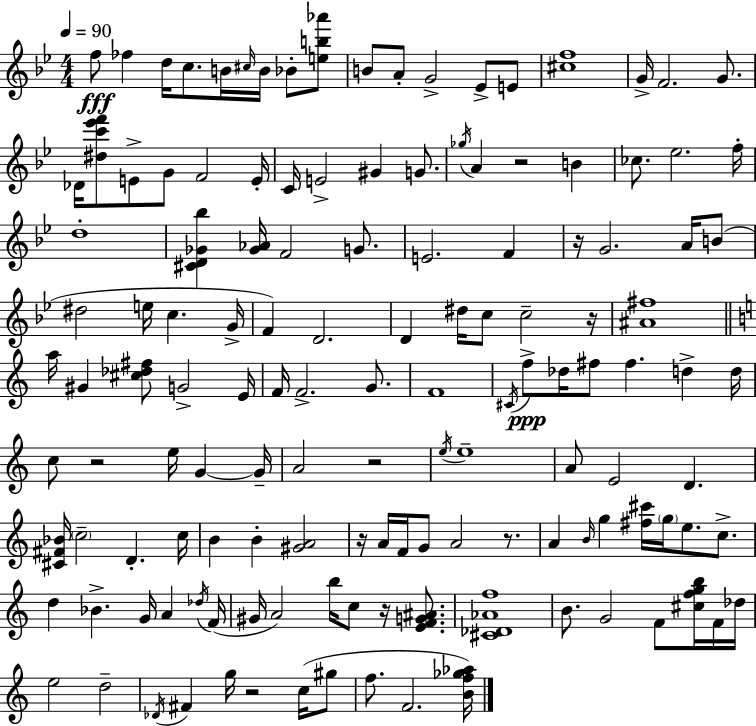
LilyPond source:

{
  \clef treble
  \numericTimeSignature
  \time 4/4
  \key g \minor
  \tempo 4 = 90
  f''8\fff fes''4 d''16 c''8. b'16 \grace { cis''16 } b'16 bes'8-. <e'' b'' aes'''>8 | b'8 a'8-. g'2-> ees'8-> e'8 | <cis'' f''>1 | g'16-> f'2. g'8. | \break des'16 <dis'' c''' ees''' f'''>8 e'8-> g'8 f'2 e'16-. | c'16 e'2-> gis'4 g'8. | \acciaccatura { ges''16 } a'4 r2 b'4 | ces''8. ees''2. f''16-. | \break d''1-. | <cis' d' ges' bes''>4 <ges' aes'>16 f'2 g'8. | e'2. f'4 | r16 g'2. a'16 b'8( | \break dis''2 e''16 c''4. g'16-> | f'4) d'2. | d'4 dis''16 c''8 c''2-- r16 | <ais' fis''>1 | \break \bar "||" \break \key c \major a''16 gis'4 <cis'' des'' fis''>8 g'2-> e'16 | f'16 f'2.-> g'8. | f'1 | \acciaccatura { cis'16 } f''8->\ppp des''16 fis''8 fis''4. d''4-> d''16 | \break c''8 r2 e''16 g'4~ g'16-- | a'2 r2 | \acciaccatura { e''16 } e''1-- | a'8 e'2 d'4. | \break <cis' fis' bes'>16 \parenthesize c''2-- d'4.-. c''16 | b'4 b'4-. <gis' a'>2 | r16 a'16 f'16 g'8 a'2 r8. | a'4 \grace { b'16 } g''4 <fis'' cis'''>16 \parenthesize g''16 e''8. c''8.-> | \break d''4 bes'4.-> g'16 a'4 \acciaccatura { des''16 } f'16( | gis'16 a'2) b''16 c''8 r16 <e' f' g' ais'>8. | <cis' des' aes' f''>1 | b'8. g'2 f'8 <cis'' f'' g'' b''>16 f'16 des''16 | \break e''2 d''2-- | \acciaccatura { des'16 } fis'4 g''16 r2 c''16( gis''8 | f''8. f'2. <b' f'' ges'' aes''>16) | \bar "|."
}